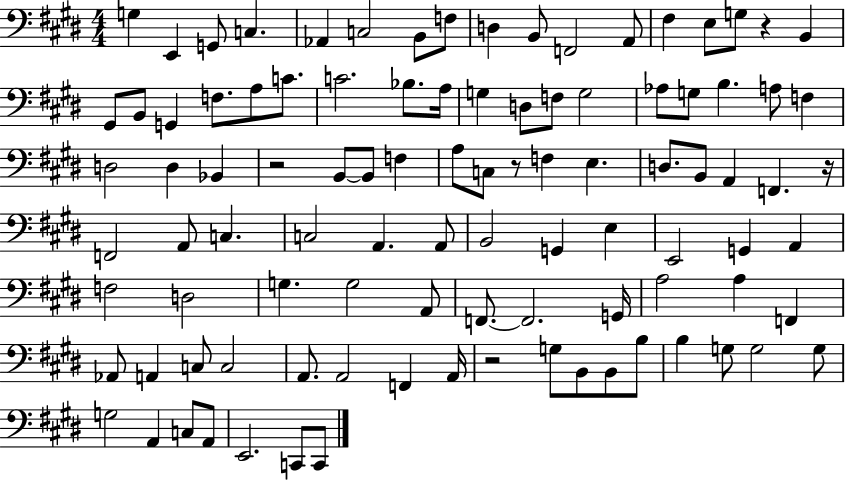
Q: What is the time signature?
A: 4/4